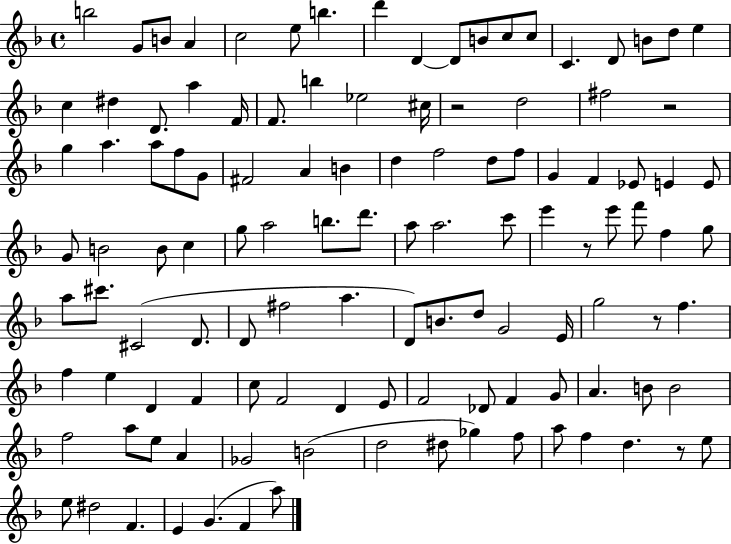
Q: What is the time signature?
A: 4/4